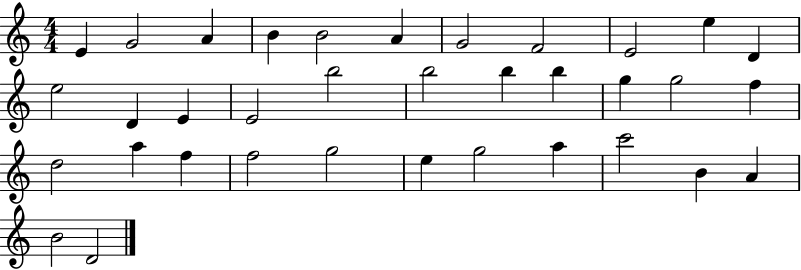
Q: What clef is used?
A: treble